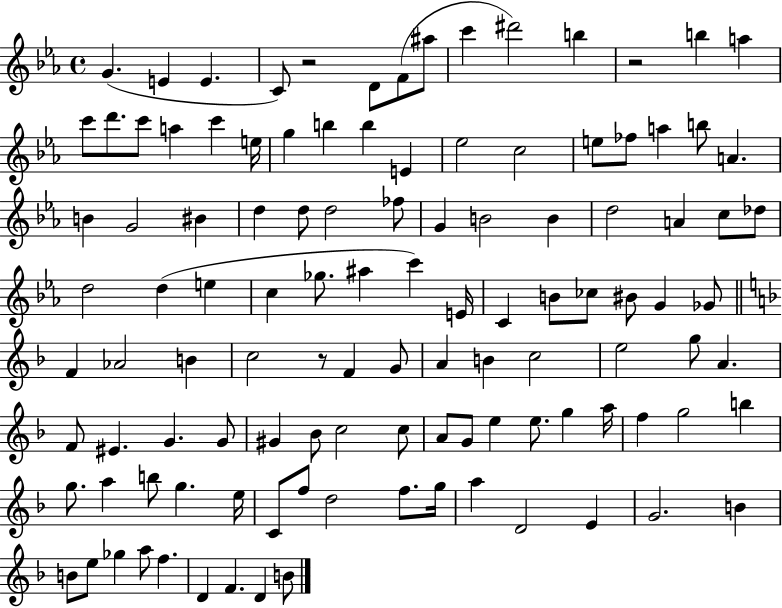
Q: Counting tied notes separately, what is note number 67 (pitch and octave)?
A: E5